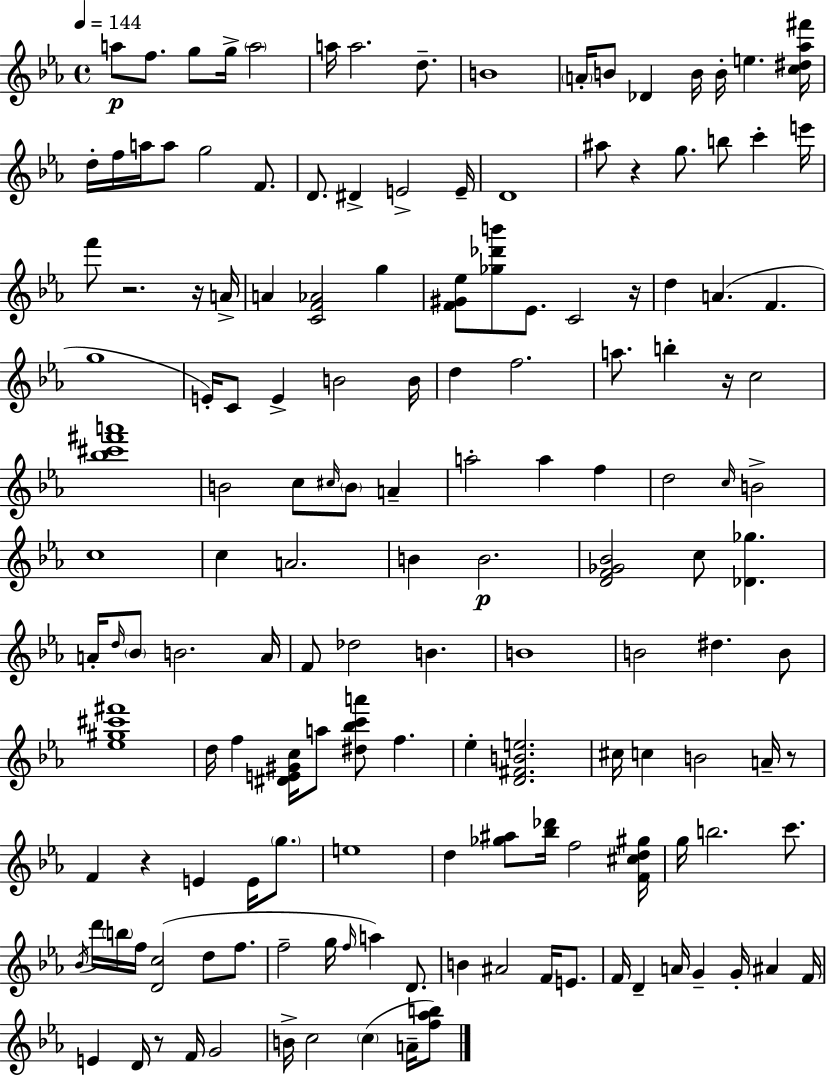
X:1
T:
M:C
L:1/8
Q:1/4=144
K:Cm
!p!=a f3/2 g !accent!g/2 =a4 | =a/2 =a6 !tenuto!d3/2 | =B8 | .=A/2 =B _D2 =B/2 .=B/2 =e3 [c^d_a^f']/2 |
.d/2 f/2 =a/2 =a g4 F3/2 | D3/2 !accent!^D2 !accent!=E4 !tenuto!=E/2 | D8 | ^a z2 g3/2 =b .c'2 =e'/2 |
f' z6 z/2 !accent!=A/2 | =A2 [CF_A]4 g2 | [F^Ge] [_g_d'=b'] E3/2 C4 z/2 | d2 (=A3 F3 |
g8 | .=E/2) C !accent!=E2 =B4 =B/2 | d2 f6 | =a3/2 .=b2 z/2 c4 |
[b^c'^f'=a']8 | =B4 c {^c/2} =B !tenuto!=A2 | .=a4 =a2 f2 | d4 {c/2} !accent!=B4 |
c8 | c2 =A6 | =B2 !p!=B6 | [DF_GB]4 c [_D_g]3 |
.=A/2 {d/2} B =B6 =A/2 | F _d4 =B3 | =B8 | =B4 ^d3 =B |
[e^g^c'^f']8 | d/2 f2 [^D=E^Gc]/2 =a [^dbc'=a'] f3 | .e2 [D^F=B=e]6 | ^c/2 =c2 =B4 !tenuto!=A/2 z |
F2 z2 =E2 =E/2 g3/2 | =e8 | d2 [_g^a] [b_d']/2 f4 [F^c=d^g]/2 | g/2 =b6 c'3/2 |
{/B/2} d'/2 =b/2 f/2 ([Dc]4 d f3/2 | !tenuto!f4 g/2 {f/2} =a2) D3/2 | =B2 ^A4 F/2 =E3/2 | F/2 !tenuto!D2 =A/2 !tenuto!G2 .G/2 ^A2 F/2 |
=E2 D/2 z F/2 G4 | !accent!=B/2 c4 (c2 !tenuto!=A/2 [f_a=b]) |]